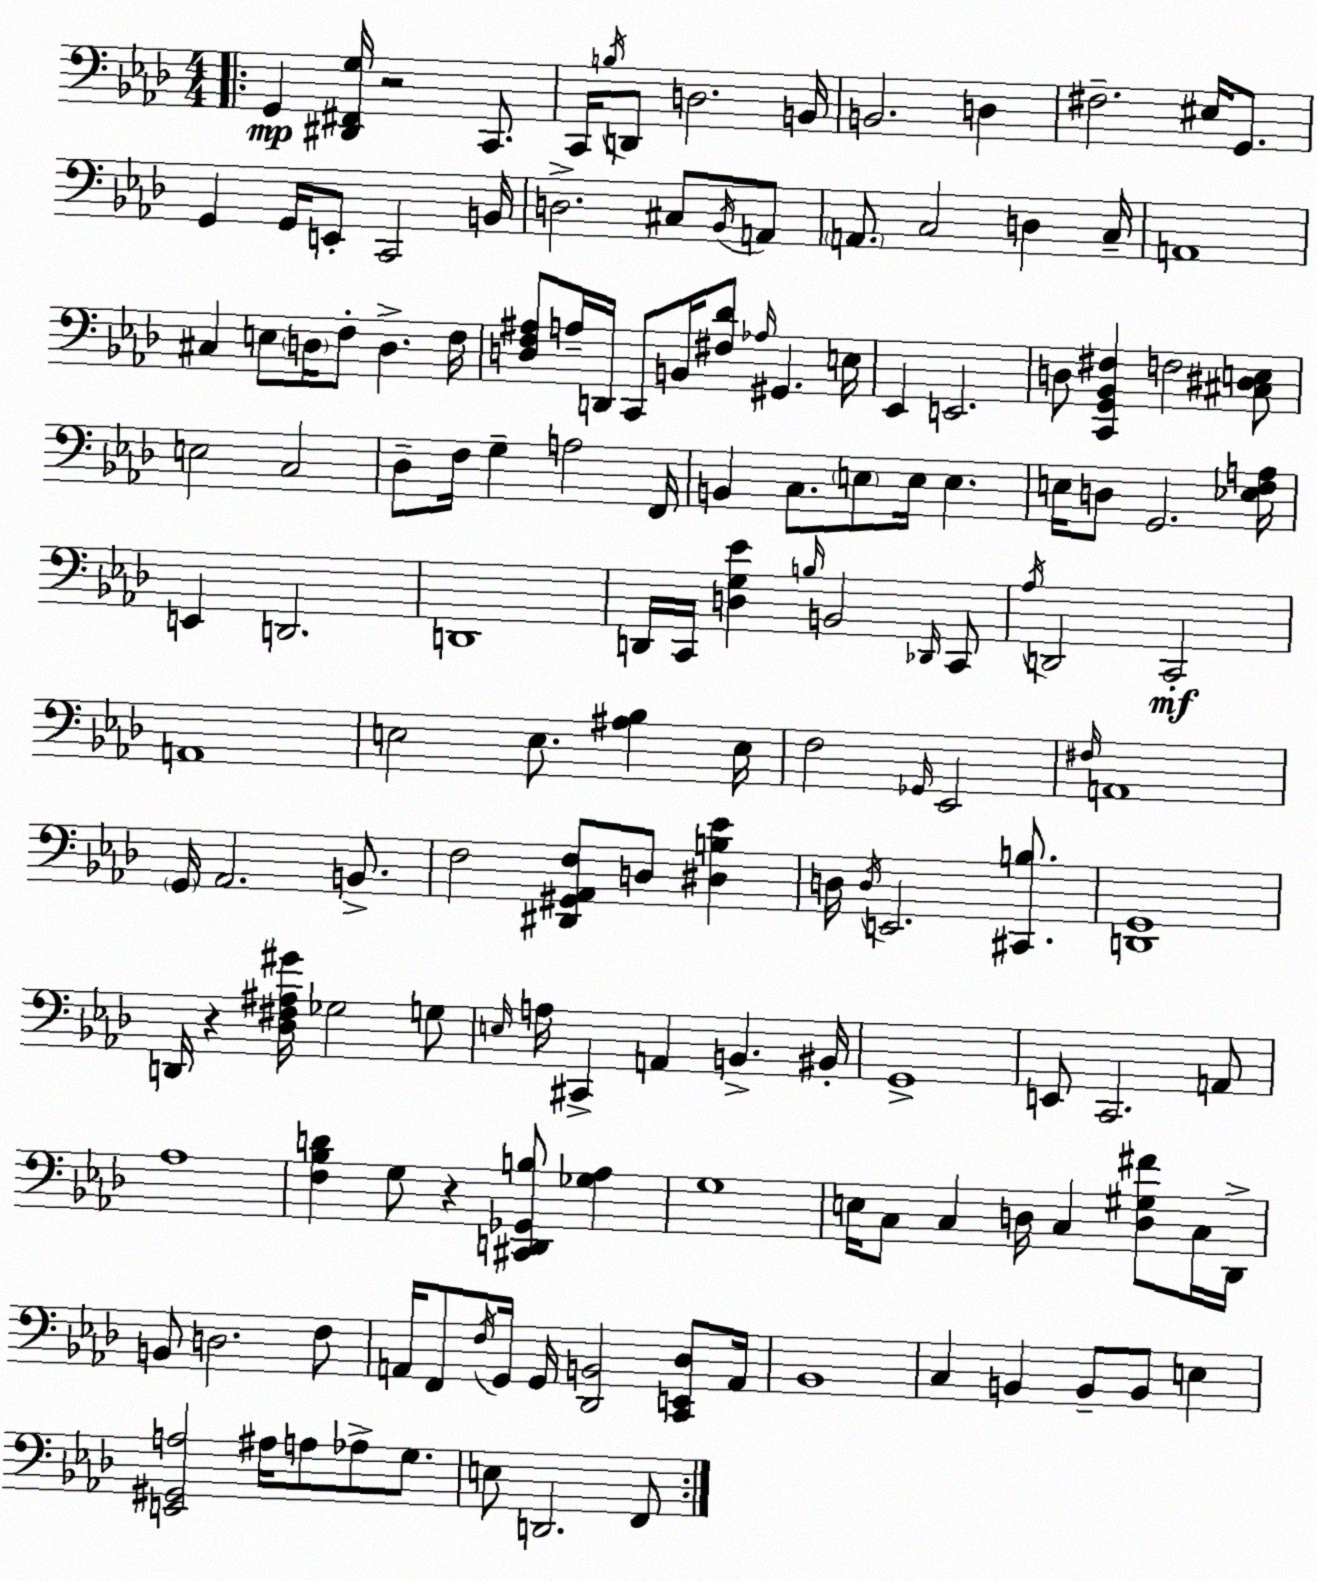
X:1
T:
M:4/4
L:1/8
K:Ab clef=bass
|: !mp!G,,2 [^D,,^F,,G,]/2 z4 C,,3/2 | C,,/2 {/=B,/2} =D,, =D,6 =B,,/2 | =B,,6 =D,2 | !tenuto!^F,6 ^E,/2 G,,3/2 |
G,,2 G,,/2 .=E,, C,,4 =B,,/2 | !accent!=D,6 ^C, {/B,,/2} =A,, | =A,,3/2 C,4 =D,2 !tenuto!C,/2 | =A,,8 |
^C,2 =E, =D,/2 .F, !accent!=D,3 F,/2 | [=D,F,^A,] !tenuto!=A,/2 =D,,/2 C,, =B,,/2 [^F,_D] {_A,/2} ^G,,3 =E,/2 | E,,2 =E,,6 | =D, [C,,G,,B,,^F,]2 =F,4 [^C,^D,=E,] |
=E,4 C,4 | !tenuto!D, F,/2 !tenuto!G,2 =A,4 F,,/2 | =B,,2 C,3/2 =E, =E,/2 =E,3 | =E,/2 =D, G,,6 [_E,F,=A,]/2 |
=E,,2 =D,,6 | =D,,8 | =D,,/2 C,,/2 [=D,G,E]2 {=B,/2} =B,,4 {_D,,/2} C,, | {/A,/2} =D,,4 !mf!.C,,4 |
=A,,8 | =E,4 =E,3/2 [^A,B,]2 =E,/2 | F,4 {_G,,/2} E,,4 | {^F,/2} =A,,8 |
G,,/2 A,,6 !accent!=B,,3/2 | F,4 [^D,,^G,,A,,F,] =D, [^D,=B,E]2 | =D,/2 {/=D,/2} =E,,6 [^C,,=B,]3/2 | [=D,,G,,]8 |
=D,,/2 z2 [_D,^F,^A,^G]/2 _G,4 =G, | {=E,/2} =A,/2 !accent!^C,,2 =A,,2 !accent!=B,,3 .^B,,/2 | !accent!G,,8 | =E,, C,,6 =A,, |
A,8 | [F,B,=D]2 G, z2 [^C,,=D,,_G,,=B,] [_G,A,]2 | G,8 | =E,/2 C, C,2 =D,/2 C,2 [=D,^G,^F] C,/2 !accent!_D,,/2 |
=B,, =D,6 F, | =A,,/2 F,, {/F,/2} G,,/2 G,,/2 [D,,=B,,]4 [C,,=E,,D,] =A,,/2 | B,,8 | C,2 =B,,2 !tenuto!=B,, =B,, =E,2 |
[=E,,^G,,=A,]4 ^A,/2 =A, !accent!_A, =G,3/2 | =E, =D,,6 F,, :|